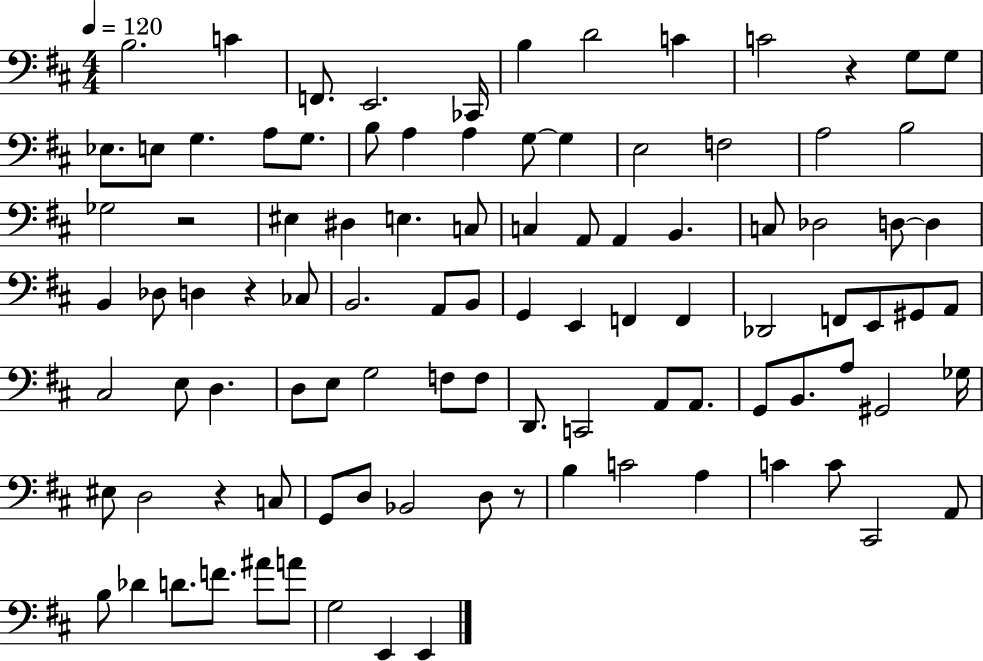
{
  \clef bass
  \numericTimeSignature
  \time 4/4
  \key d \major
  \tempo 4 = 120
  b2. c'4 | f,8. e,2. ces,16 | b4 d'2 c'4 | c'2 r4 g8 g8 | \break ees8. e8 g4. a8 g8. | b8 a4 a4 g8~ g4 | e2 f2 | a2 b2 | \break ges2 r2 | eis4 dis4 e4. c8 | c4 a,8 a,4 b,4. | c8 des2 d8~ d4 | \break b,4 des8 d4 r4 ces8 | b,2. a,8 b,8 | g,4 e,4 f,4 f,4 | des,2 f,8 e,8 gis,8 a,8 | \break cis2 e8 d4. | d8 e8 g2 f8 f8 | d,8. c,2 a,8 a,8. | g,8 b,8. a8 gis,2 ges16 | \break eis8 d2 r4 c8 | g,8 d8 bes,2 d8 r8 | b4 c'2 a4 | c'4 c'8 cis,2 a,8 | \break b8 des'4 d'8. f'8. ais'8 a'8 | g2 e,4 e,4 | \bar "|."
}